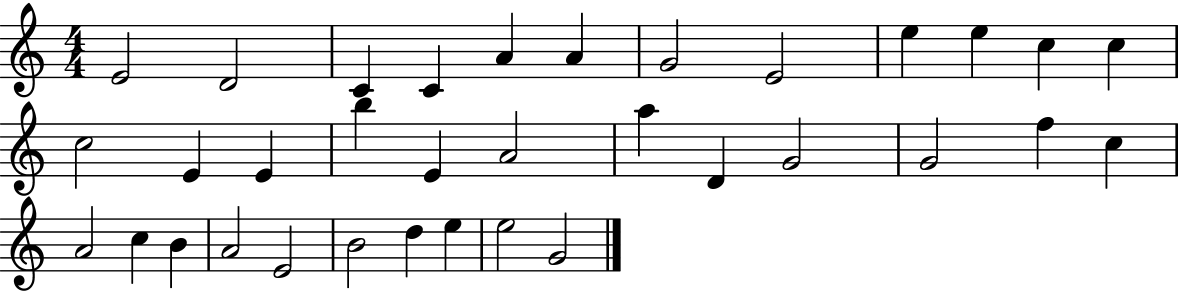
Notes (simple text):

E4/h D4/h C4/q C4/q A4/q A4/q G4/h E4/h E5/q E5/q C5/q C5/q C5/h E4/q E4/q B5/q E4/q A4/h A5/q D4/q G4/h G4/h F5/q C5/q A4/h C5/q B4/q A4/h E4/h B4/h D5/q E5/q E5/h G4/h